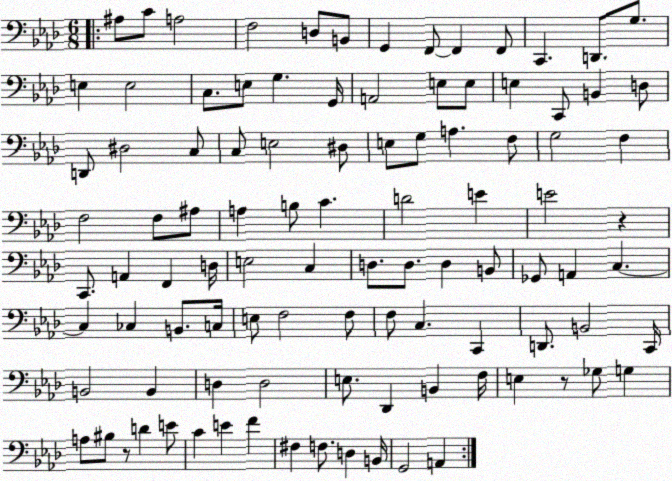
X:1
T:
M:6/8
L:1/8
K:Ab clef=bass
|: ^A, C =A,4 | F,4 =D, =B,, | G,,2 F,,- F,,2 F,, | C,,3 =D,,3/2 G,3/2 |
=E,2 =E,4 | C,3/2 =E, G,3 G,,/2 | =A,,4 =E, =E, | =E,2 C,, =B,,2 =D, |
=D,, ^D,4 C, | C, =E,4 ^D, | =E, G, =A,3 F, | G,4 F,2 |
F,4 F, ^A, | =A,2 =B, C3 | =D4 =E2 | =E4 z2 |
C,,3/2 =A,,2 F,,2 =D,/2 | =E,4 C,2 | =D,3/2 =D,3/2 =D,2 =B,, | _G,, =A,,2 C,3- |
C,2 _C,2 =B,,3/2 =C,/2 | =E, F,4 F, | F, C,3 C,,2 | =D,,3/2 =B,,4 C,,/2 |
=B,,4 =B,,2 | =D,2 =D,4 | =E,3/2 D,,2 =B,,2 F,/2 | =E,2 z _G, =G,2 |
=A, ^B, z =D2 =E | C2 =E2 F2 | ^F,2 =F,3/2 =D,2 =B,,/2 | G,,4 =A,,2 :|